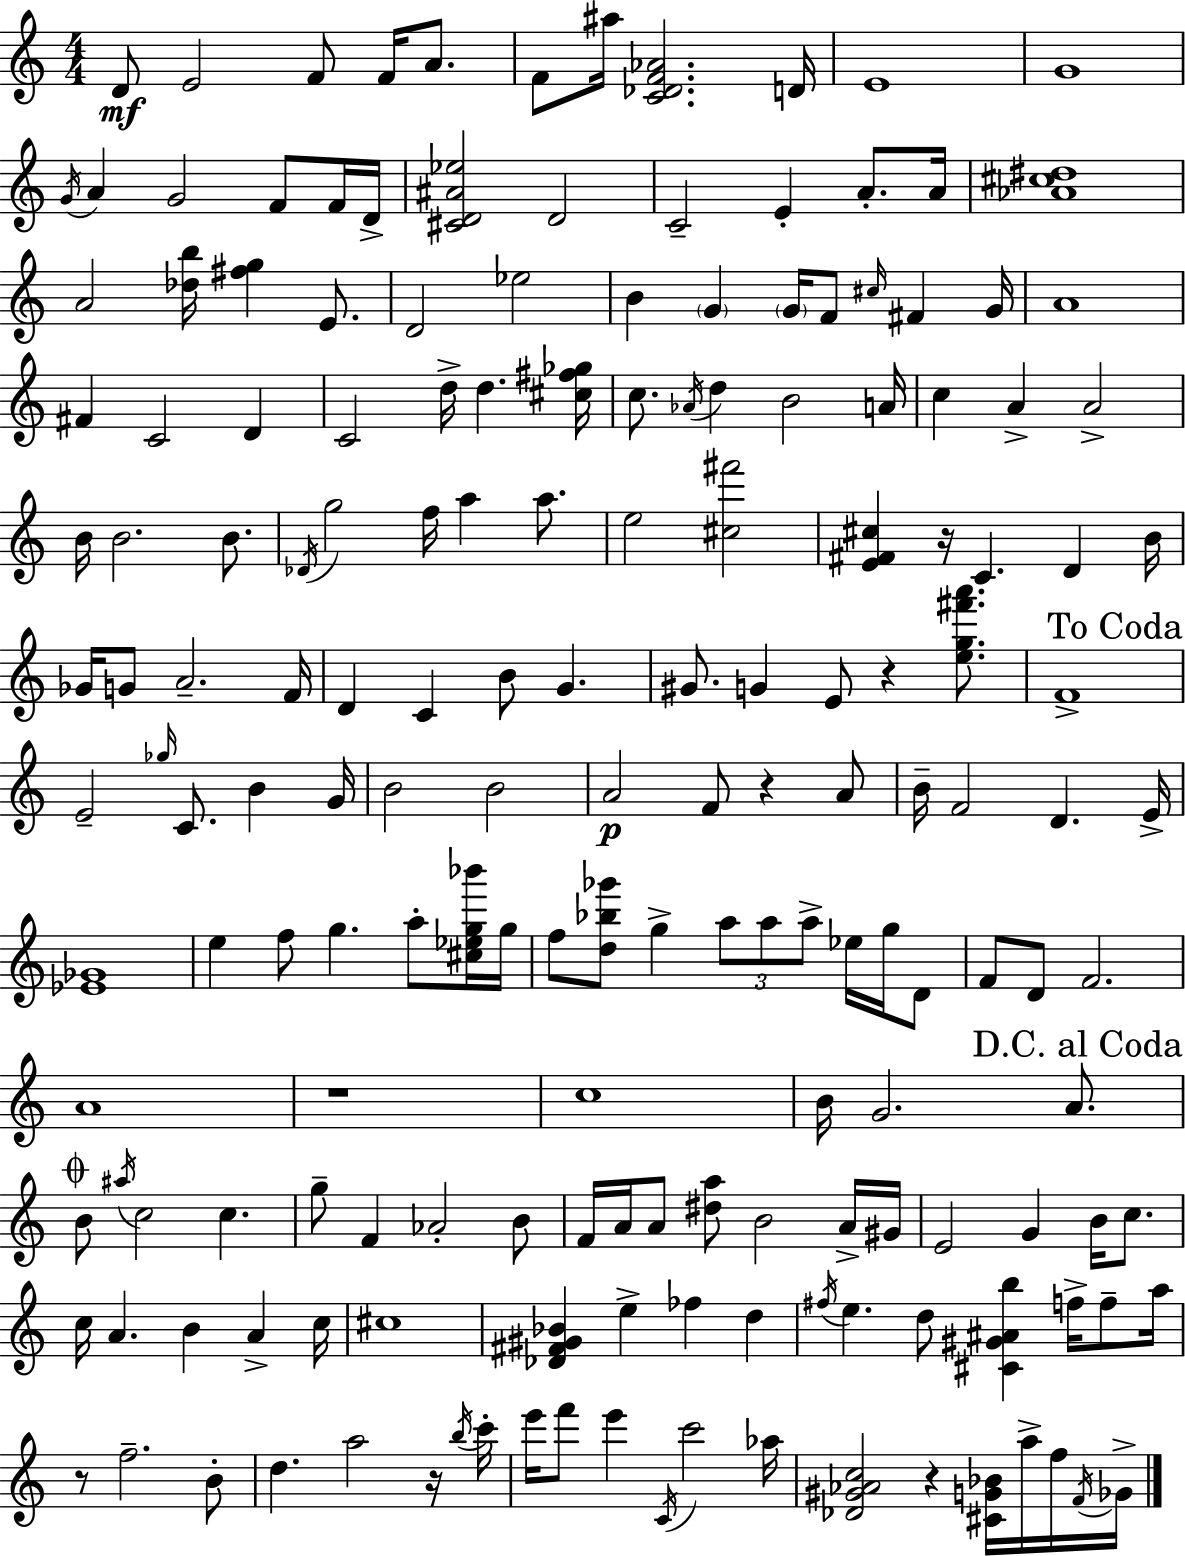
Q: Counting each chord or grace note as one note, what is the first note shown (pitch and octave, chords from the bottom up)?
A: D4